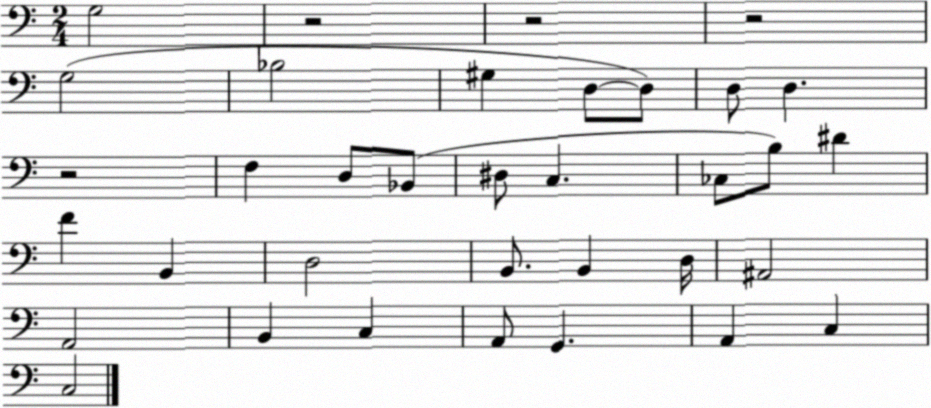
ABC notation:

X:1
T:
M:2/4
L:1/8
K:C clef=bass
G,4 | z4 | z4 | z4 |
(G,4 | _B,4 | ^G,2 D,- D,) | D, D,3 |
z4 | F,2 D, (_B,, | ^D, C,3 | _C, B,) ^D2 |
F2 B,,2 | D,4 | B,,3/2 B,,2 D,/2 | ^A,,4 |
A,,4 | B,,2 C,2 | A,, G,,3 | A,,2 C,2 |
C,4 |]